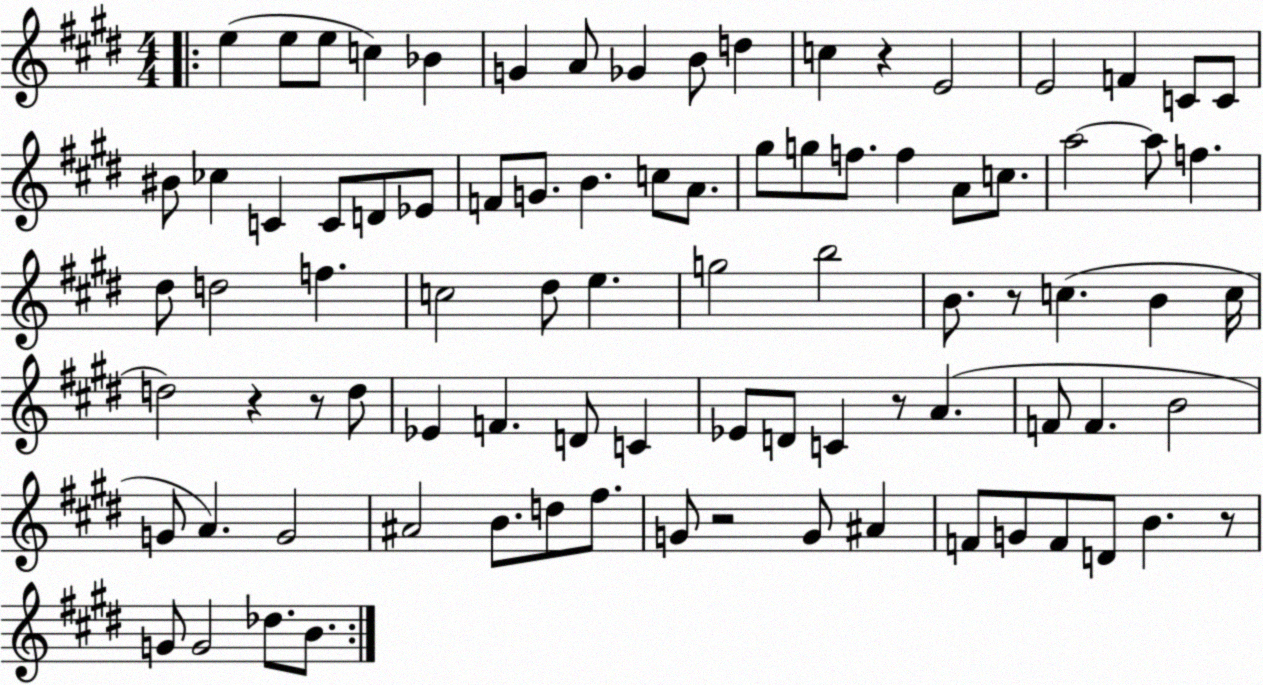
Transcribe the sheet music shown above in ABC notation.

X:1
T:
M:4/4
L:1/8
K:E
|: (e2 e e =c2) _B2 | =G2 A _G2 B =d2 | =c2 z2 E4 | E4 =F2 =C =C |
^B _c2 =C2 =C =D _E | =F =G3/2 B3 =c A3/2 | g =g =f3/2 =f2 A =c3/2 | a4- a =f3 |
d =d4 =f3 | =c4 d e3 | =g4 b4 | B3/2 z (=c3 B2 =c/2 |
=d4) z2 z =d | _E2 =F3 =D =C2 | _E =D =C2 z (A3 | =F =F3 B4 |
=G A3) =G4 | ^A4 B3/2 =d f3/2 | =G z4 =G ^A2 | =F =G =F =D B3 z |
=G =G4 _d3/2 B3/2 :|